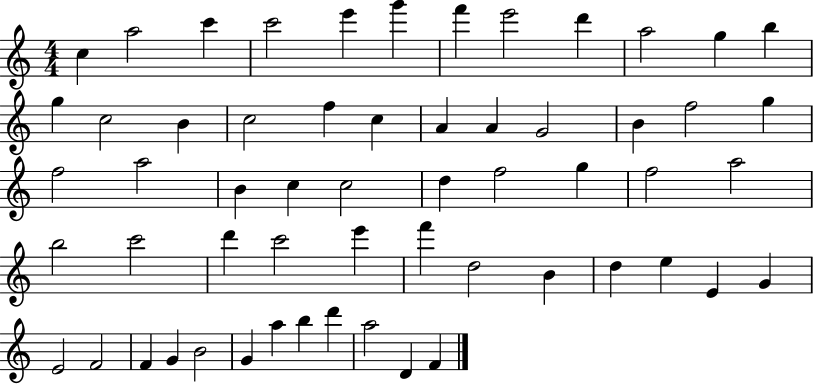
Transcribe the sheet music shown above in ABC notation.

X:1
T:
M:4/4
L:1/8
K:C
c2 a4 c'2 | c'4 e'2 g'2 | f'2 e'4 d'2 | a4 g2 b2 |
g2 c4 B2 | c4 f2 c2 | A2 A2 G4 | B2 f4 g2 |
f4 a4 | B2 c2 c4 | d2 f4 g2 | f4 a4 |
b4 c'4 | d'2 c'4 e'2 | f'2 d4 B2 | d2 e2 E2 G2 |
E4 F4 | F2 G2 B4 | G2 a2 b2 d'2 | a4 D2 F2 |]